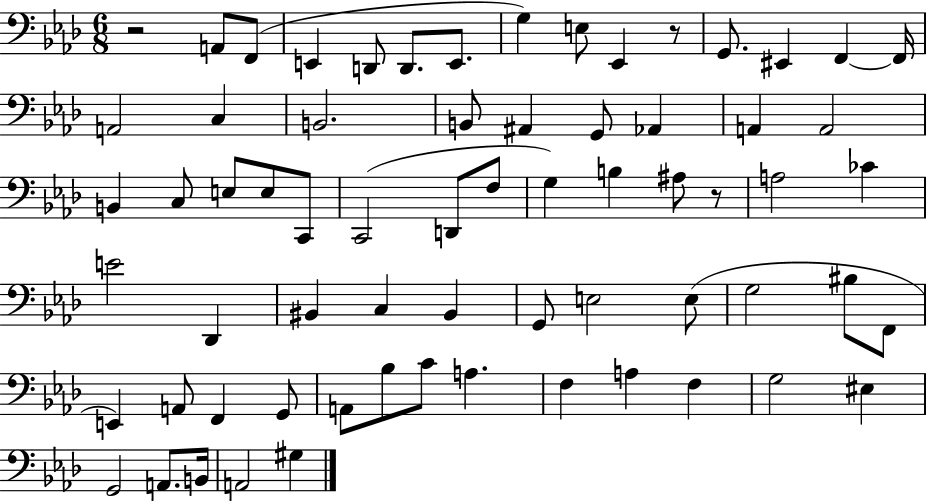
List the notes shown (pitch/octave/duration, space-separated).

R/h A2/e F2/e E2/q D2/e D2/e. E2/e. G3/q E3/e Eb2/q R/e G2/e. E#2/q F2/q F2/s A2/h C3/q B2/h. B2/e A#2/q G2/e Ab2/q A2/q A2/h B2/q C3/e E3/e E3/e C2/e C2/h D2/e F3/e G3/q B3/q A#3/e R/e A3/h Cb4/q E4/h Db2/q B#2/q C3/q B#2/q G2/e E3/h E3/e G3/h B#3/e F2/e E2/q A2/e F2/q G2/e A2/e Bb3/e C4/e A3/q. F3/q A3/q F3/q G3/h E#3/q G2/h A2/e. B2/s A2/h G#3/q